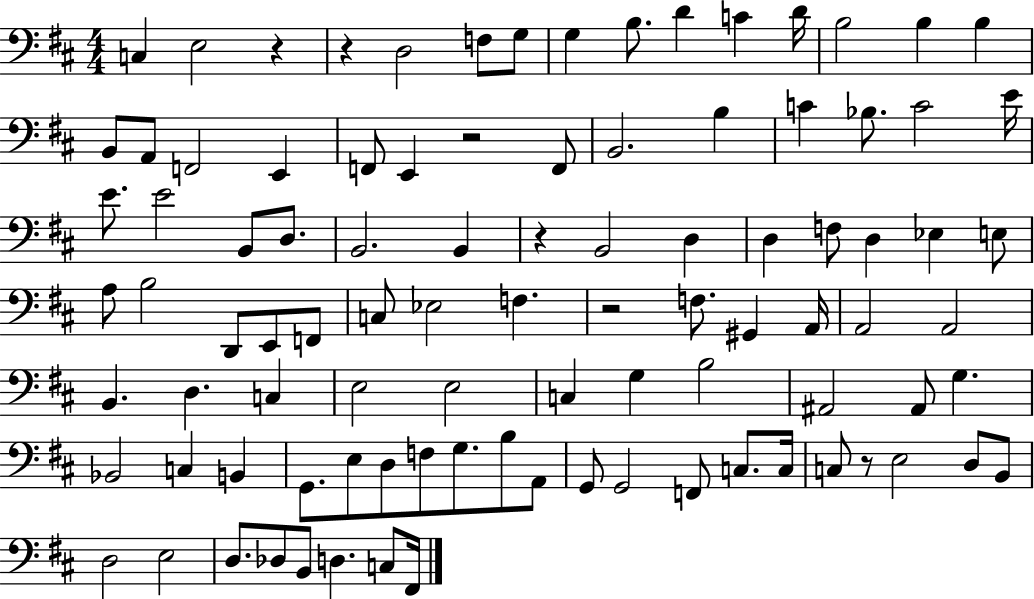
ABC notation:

X:1
T:
M:4/4
L:1/8
K:D clef=bass
=C,2 E,4 z2 | z2 D,4 =F, G, | G,2 B,3/2 D2 =C2 D/2 | B,4 B,2 B,2 |
B,, A,, =F,,4 E,,2 | =F,, E,,2 z4 =F,, | B,,6 B,2 | =C2 _B,3/2 =C4 E/2 |
E3/2 E4 B,, D,3/2 | B,,6 B,,2 | z2 B,,4 D,2 | D,2 =F, D,2 _E,2 =E, |
A, B,4 D,, E,, =F,, | =C, _E,4 =F,3 | z4 =F,3/2 ^G,,2 A,,/2 | A,,4 A,,4 |
B,,3 D,3 =C,2 | E,4 E,4 | =C,2 G,2 B,4 | ^A,,4 ^A,, G,3 |
_B,,4 =C,2 =B,,2 | G,,3/2 E, D, =F, G,3/2 B, A,, | G,, G,,4 =F,, =C,3/2 =C,/2 | =C, z E,4 D, B,, |
D,4 E,4 | D,3/2 _D, B,, =D,3 =C, F,,/2 |]